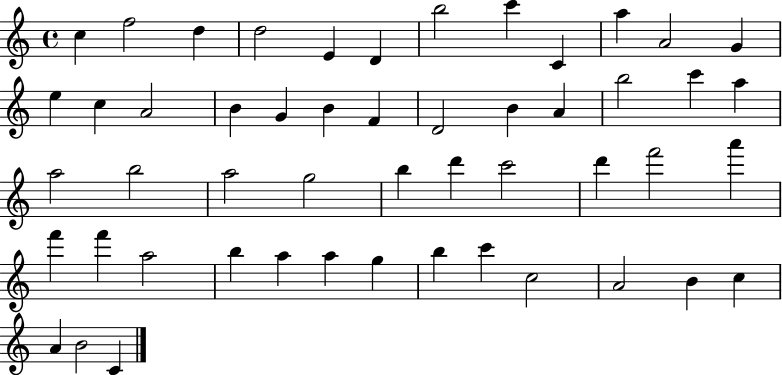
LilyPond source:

{
  \clef treble
  \time 4/4
  \defaultTimeSignature
  \key c \major
  c''4 f''2 d''4 | d''2 e'4 d'4 | b''2 c'''4 c'4 | a''4 a'2 g'4 | \break e''4 c''4 a'2 | b'4 g'4 b'4 f'4 | d'2 b'4 a'4 | b''2 c'''4 a''4 | \break a''2 b''2 | a''2 g''2 | b''4 d'''4 c'''2 | d'''4 f'''2 a'''4 | \break f'''4 f'''4 a''2 | b''4 a''4 a''4 g''4 | b''4 c'''4 c''2 | a'2 b'4 c''4 | \break a'4 b'2 c'4 | \bar "|."
}